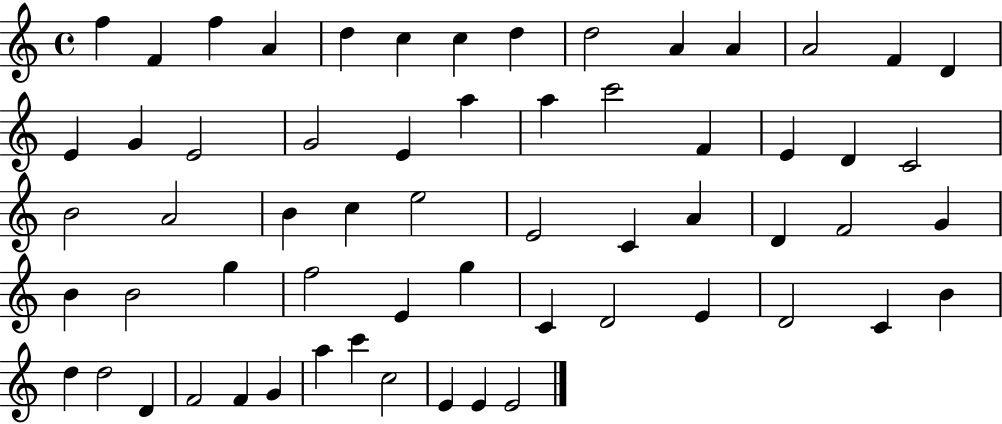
{
  \clef treble
  \time 4/4
  \defaultTimeSignature
  \key c \major
  f''4 f'4 f''4 a'4 | d''4 c''4 c''4 d''4 | d''2 a'4 a'4 | a'2 f'4 d'4 | \break e'4 g'4 e'2 | g'2 e'4 a''4 | a''4 c'''2 f'4 | e'4 d'4 c'2 | \break b'2 a'2 | b'4 c''4 e''2 | e'2 c'4 a'4 | d'4 f'2 g'4 | \break b'4 b'2 g''4 | f''2 e'4 g''4 | c'4 d'2 e'4 | d'2 c'4 b'4 | \break d''4 d''2 d'4 | f'2 f'4 g'4 | a''4 c'''4 c''2 | e'4 e'4 e'2 | \break \bar "|."
}